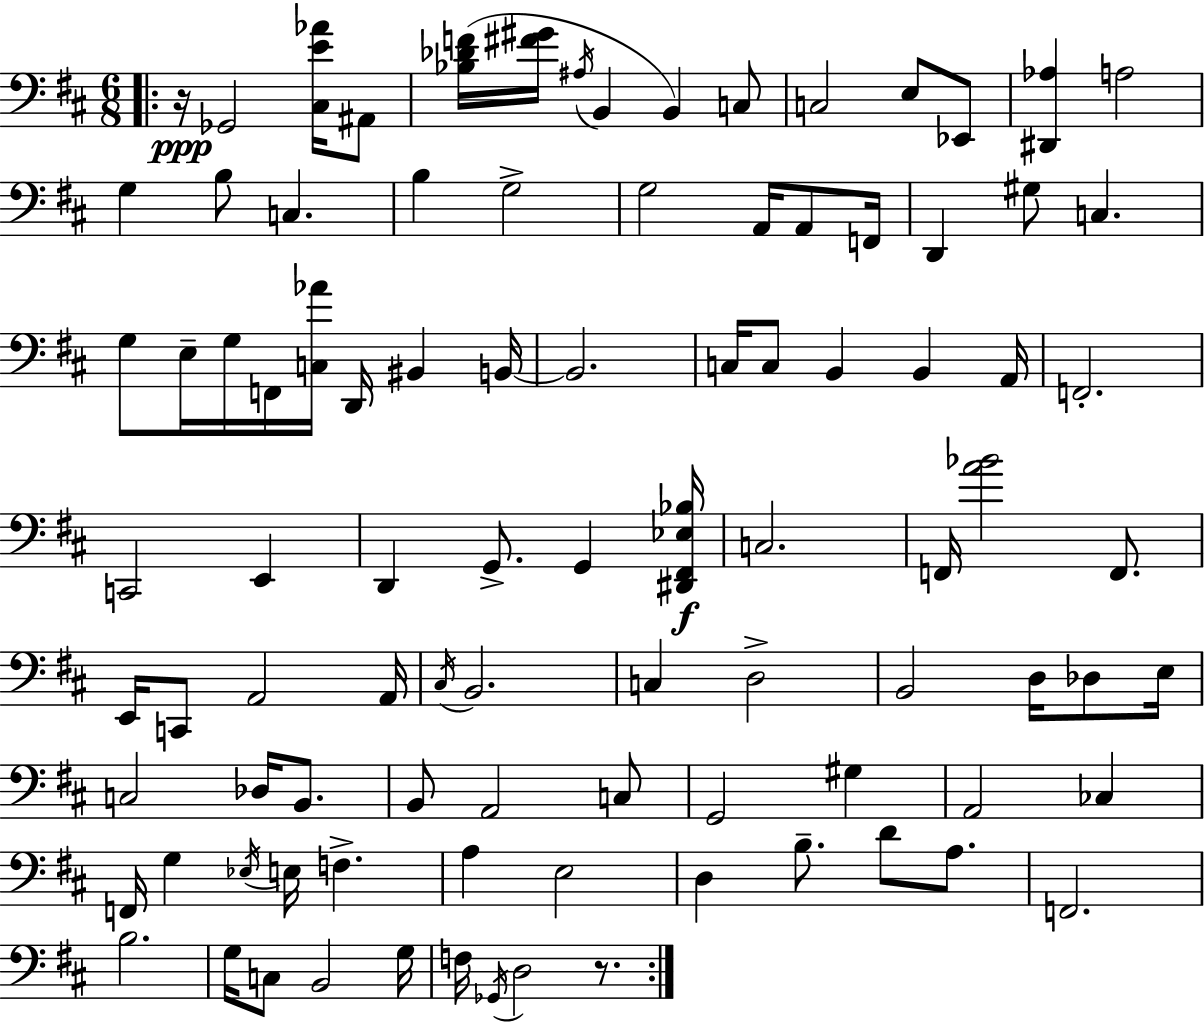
X:1
T:
M:6/8
L:1/8
K:D clef=bass
|: !ppp!z/2 _G,,4 [C,E_A]/2 ^A,, | ([_B,_D=F]/2 [^F^G]/2 {/^A,/2} =B,,2 =B,,2) =C, | =C,4 E, _E,, | [^D,,_A,]2 =A,4 |
G,2 B, =C,3 | B,2 !accent!G,4 | G,4 A,,/2 A,, =F,,/2 | D,,2 ^G, =C,3 |
G, !tenuto!E,/2 G,/2 =F,,/2 [=C,_A]/2 D,,/2 ^B,,2 =B,,/2- | B,,6 | =C,/2 =C, B,,2 B,,2 A,,/2 | .=F,,6 |
=C,,4 E,,2 | D,,2 !accent!G,,3/2 G,,2 !f![^D,,F,,_E,_B,]/2 | =C,6 | =F,,/2 [A_B]4 =F,,3/2 |
E,,/2 =C,, A,,4 A,,/2 | {/C,/2} B,,6 | =C,2 !accent!D,4 | B,,4 D,/2 _D, E,/2 |
=C,4 _D,/2 B,,3/2 | B,, A,,4 =C, | G,,4 ^G,2 | A,,4 _C,2 |
=F,,/2 G,2 {/_E,/2} =E,/2 !accent!=F,3 | A,2 E,4 | D,2 !tenuto!B,3/2 D A,3/2 | =F,,6 |
B,6 | G,/2 =C, B,,4 G,/2 | =F,/2 {/_G,,/2} D,4 z3/2 :|